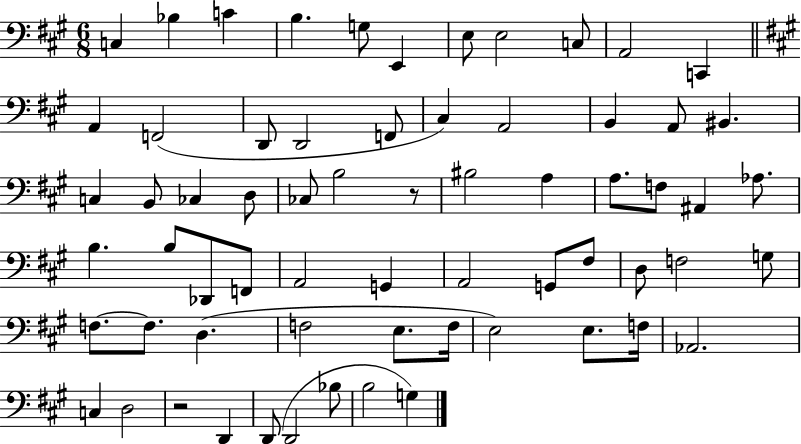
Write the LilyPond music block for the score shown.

{
  \clef bass
  \numericTimeSignature
  \time 6/8
  \key a \major
  c4 bes4 c'4 | b4. g8 e,4 | e8 e2 c8 | a,2 c,4 | \break \bar "||" \break \key a \major a,4 f,2( | d,8 d,2 f,8 | cis4) a,2 | b,4 a,8 bis,4. | \break c4 b,8 ces4 d8 | ces8 b2 r8 | bis2 a4 | a8. f8 ais,4 aes8. | \break b4. b8 des,8 f,8 | a,2 g,4 | a,2 g,8 fis8 | d8 f2 g8 | \break f8.~ f8. d4.( | f2 e8. f16 | e2) e8. f16 | aes,2. | \break c4 d2 | r2 d,4 | d,8( d,2 bes8 | b2 g4) | \break \bar "|."
}